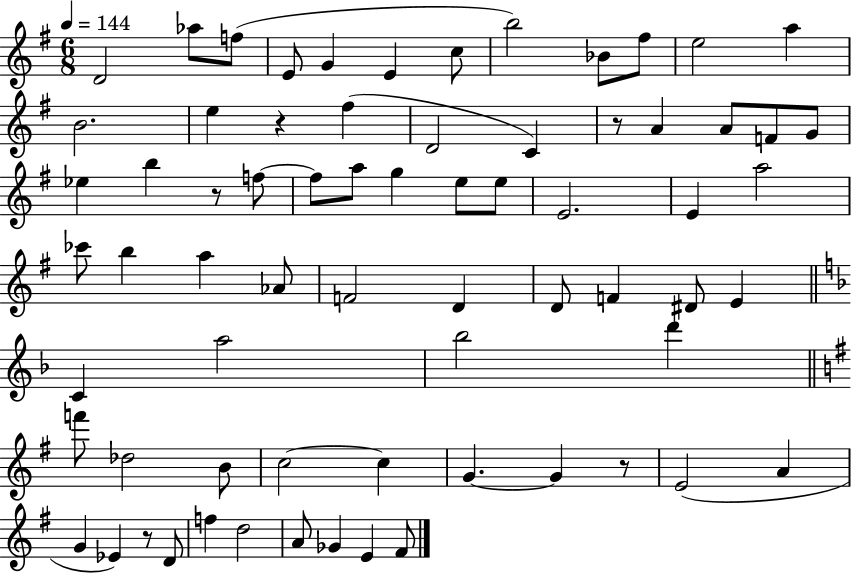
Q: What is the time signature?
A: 6/8